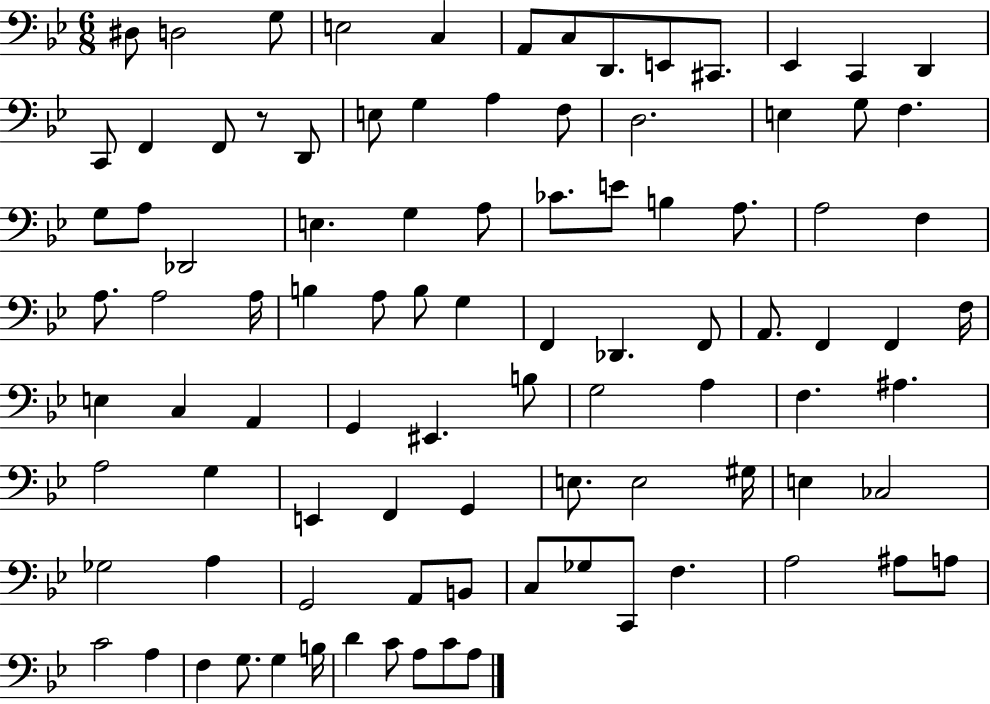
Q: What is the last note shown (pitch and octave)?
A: A3